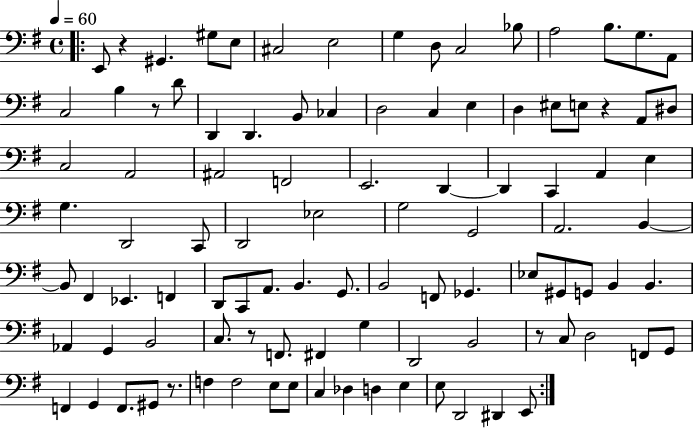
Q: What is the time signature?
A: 4/4